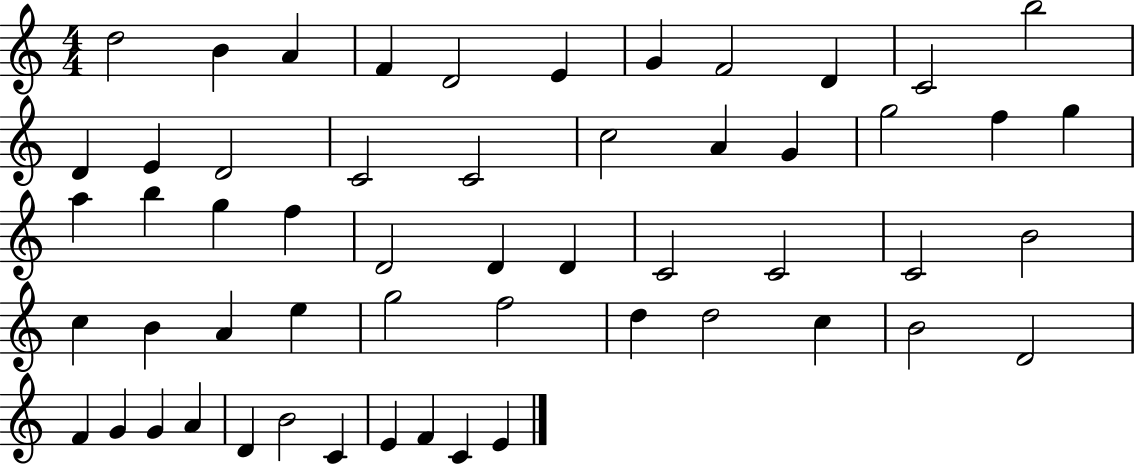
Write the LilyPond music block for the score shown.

{
  \clef treble
  \numericTimeSignature
  \time 4/4
  \key c \major
  d''2 b'4 a'4 | f'4 d'2 e'4 | g'4 f'2 d'4 | c'2 b''2 | \break d'4 e'4 d'2 | c'2 c'2 | c''2 a'4 g'4 | g''2 f''4 g''4 | \break a''4 b''4 g''4 f''4 | d'2 d'4 d'4 | c'2 c'2 | c'2 b'2 | \break c''4 b'4 a'4 e''4 | g''2 f''2 | d''4 d''2 c''4 | b'2 d'2 | \break f'4 g'4 g'4 a'4 | d'4 b'2 c'4 | e'4 f'4 c'4 e'4 | \bar "|."
}